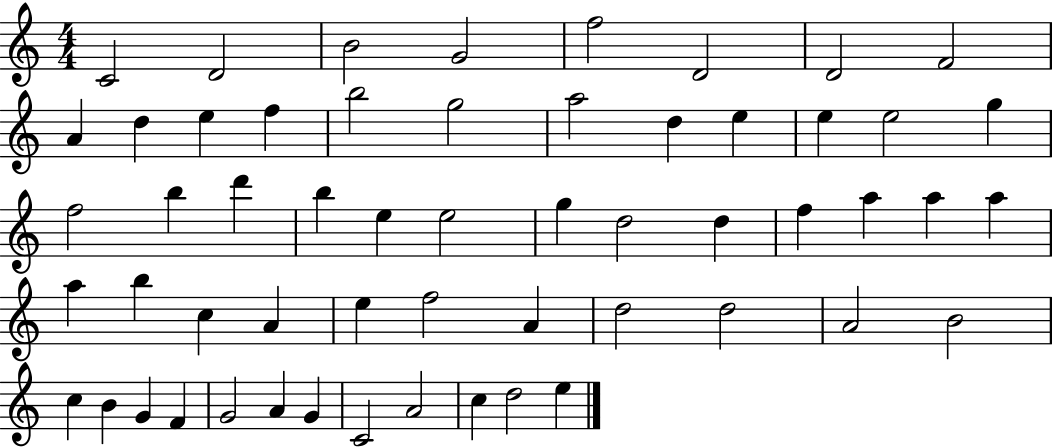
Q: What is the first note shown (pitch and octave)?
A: C4